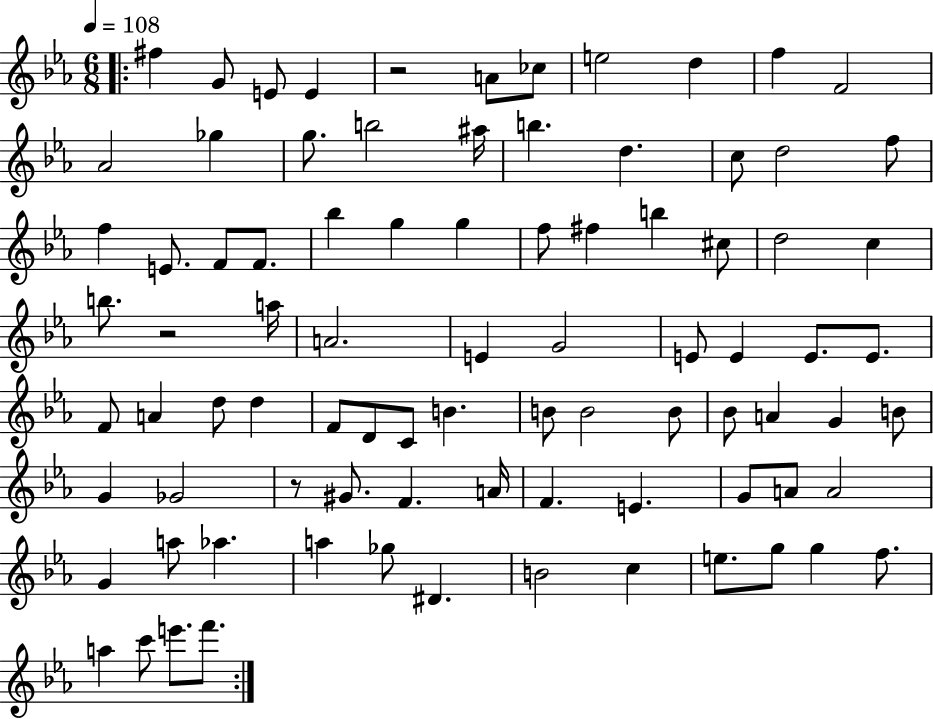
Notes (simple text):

F#5/q G4/e E4/e E4/q R/h A4/e Cb5/e E5/h D5/q F5/q F4/h Ab4/h Gb5/q G5/e. B5/h A#5/s B5/q. D5/q. C5/e D5/h F5/e F5/q E4/e. F4/e F4/e. Bb5/q G5/q G5/q F5/e F#5/q B5/q C#5/e D5/h C5/q B5/e. R/h A5/s A4/h. E4/q G4/h E4/e E4/q E4/e. E4/e. F4/e A4/q D5/e D5/q F4/e D4/e C4/e B4/q. B4/e B4/h B4/e Bb4/e A4/q G4/q B4/e G4/q Gb4/h R/e G#4/e. F4/q. A4/s F4/q. E4/q. G4/e A4/e A4/h G4/q A5/e Ab5/q. A5/q Gb5/e D#4/q. B4/h C5/q E5/e. G5/e G5/q F5/e. A5/q C6/e E6/e. F6/e.